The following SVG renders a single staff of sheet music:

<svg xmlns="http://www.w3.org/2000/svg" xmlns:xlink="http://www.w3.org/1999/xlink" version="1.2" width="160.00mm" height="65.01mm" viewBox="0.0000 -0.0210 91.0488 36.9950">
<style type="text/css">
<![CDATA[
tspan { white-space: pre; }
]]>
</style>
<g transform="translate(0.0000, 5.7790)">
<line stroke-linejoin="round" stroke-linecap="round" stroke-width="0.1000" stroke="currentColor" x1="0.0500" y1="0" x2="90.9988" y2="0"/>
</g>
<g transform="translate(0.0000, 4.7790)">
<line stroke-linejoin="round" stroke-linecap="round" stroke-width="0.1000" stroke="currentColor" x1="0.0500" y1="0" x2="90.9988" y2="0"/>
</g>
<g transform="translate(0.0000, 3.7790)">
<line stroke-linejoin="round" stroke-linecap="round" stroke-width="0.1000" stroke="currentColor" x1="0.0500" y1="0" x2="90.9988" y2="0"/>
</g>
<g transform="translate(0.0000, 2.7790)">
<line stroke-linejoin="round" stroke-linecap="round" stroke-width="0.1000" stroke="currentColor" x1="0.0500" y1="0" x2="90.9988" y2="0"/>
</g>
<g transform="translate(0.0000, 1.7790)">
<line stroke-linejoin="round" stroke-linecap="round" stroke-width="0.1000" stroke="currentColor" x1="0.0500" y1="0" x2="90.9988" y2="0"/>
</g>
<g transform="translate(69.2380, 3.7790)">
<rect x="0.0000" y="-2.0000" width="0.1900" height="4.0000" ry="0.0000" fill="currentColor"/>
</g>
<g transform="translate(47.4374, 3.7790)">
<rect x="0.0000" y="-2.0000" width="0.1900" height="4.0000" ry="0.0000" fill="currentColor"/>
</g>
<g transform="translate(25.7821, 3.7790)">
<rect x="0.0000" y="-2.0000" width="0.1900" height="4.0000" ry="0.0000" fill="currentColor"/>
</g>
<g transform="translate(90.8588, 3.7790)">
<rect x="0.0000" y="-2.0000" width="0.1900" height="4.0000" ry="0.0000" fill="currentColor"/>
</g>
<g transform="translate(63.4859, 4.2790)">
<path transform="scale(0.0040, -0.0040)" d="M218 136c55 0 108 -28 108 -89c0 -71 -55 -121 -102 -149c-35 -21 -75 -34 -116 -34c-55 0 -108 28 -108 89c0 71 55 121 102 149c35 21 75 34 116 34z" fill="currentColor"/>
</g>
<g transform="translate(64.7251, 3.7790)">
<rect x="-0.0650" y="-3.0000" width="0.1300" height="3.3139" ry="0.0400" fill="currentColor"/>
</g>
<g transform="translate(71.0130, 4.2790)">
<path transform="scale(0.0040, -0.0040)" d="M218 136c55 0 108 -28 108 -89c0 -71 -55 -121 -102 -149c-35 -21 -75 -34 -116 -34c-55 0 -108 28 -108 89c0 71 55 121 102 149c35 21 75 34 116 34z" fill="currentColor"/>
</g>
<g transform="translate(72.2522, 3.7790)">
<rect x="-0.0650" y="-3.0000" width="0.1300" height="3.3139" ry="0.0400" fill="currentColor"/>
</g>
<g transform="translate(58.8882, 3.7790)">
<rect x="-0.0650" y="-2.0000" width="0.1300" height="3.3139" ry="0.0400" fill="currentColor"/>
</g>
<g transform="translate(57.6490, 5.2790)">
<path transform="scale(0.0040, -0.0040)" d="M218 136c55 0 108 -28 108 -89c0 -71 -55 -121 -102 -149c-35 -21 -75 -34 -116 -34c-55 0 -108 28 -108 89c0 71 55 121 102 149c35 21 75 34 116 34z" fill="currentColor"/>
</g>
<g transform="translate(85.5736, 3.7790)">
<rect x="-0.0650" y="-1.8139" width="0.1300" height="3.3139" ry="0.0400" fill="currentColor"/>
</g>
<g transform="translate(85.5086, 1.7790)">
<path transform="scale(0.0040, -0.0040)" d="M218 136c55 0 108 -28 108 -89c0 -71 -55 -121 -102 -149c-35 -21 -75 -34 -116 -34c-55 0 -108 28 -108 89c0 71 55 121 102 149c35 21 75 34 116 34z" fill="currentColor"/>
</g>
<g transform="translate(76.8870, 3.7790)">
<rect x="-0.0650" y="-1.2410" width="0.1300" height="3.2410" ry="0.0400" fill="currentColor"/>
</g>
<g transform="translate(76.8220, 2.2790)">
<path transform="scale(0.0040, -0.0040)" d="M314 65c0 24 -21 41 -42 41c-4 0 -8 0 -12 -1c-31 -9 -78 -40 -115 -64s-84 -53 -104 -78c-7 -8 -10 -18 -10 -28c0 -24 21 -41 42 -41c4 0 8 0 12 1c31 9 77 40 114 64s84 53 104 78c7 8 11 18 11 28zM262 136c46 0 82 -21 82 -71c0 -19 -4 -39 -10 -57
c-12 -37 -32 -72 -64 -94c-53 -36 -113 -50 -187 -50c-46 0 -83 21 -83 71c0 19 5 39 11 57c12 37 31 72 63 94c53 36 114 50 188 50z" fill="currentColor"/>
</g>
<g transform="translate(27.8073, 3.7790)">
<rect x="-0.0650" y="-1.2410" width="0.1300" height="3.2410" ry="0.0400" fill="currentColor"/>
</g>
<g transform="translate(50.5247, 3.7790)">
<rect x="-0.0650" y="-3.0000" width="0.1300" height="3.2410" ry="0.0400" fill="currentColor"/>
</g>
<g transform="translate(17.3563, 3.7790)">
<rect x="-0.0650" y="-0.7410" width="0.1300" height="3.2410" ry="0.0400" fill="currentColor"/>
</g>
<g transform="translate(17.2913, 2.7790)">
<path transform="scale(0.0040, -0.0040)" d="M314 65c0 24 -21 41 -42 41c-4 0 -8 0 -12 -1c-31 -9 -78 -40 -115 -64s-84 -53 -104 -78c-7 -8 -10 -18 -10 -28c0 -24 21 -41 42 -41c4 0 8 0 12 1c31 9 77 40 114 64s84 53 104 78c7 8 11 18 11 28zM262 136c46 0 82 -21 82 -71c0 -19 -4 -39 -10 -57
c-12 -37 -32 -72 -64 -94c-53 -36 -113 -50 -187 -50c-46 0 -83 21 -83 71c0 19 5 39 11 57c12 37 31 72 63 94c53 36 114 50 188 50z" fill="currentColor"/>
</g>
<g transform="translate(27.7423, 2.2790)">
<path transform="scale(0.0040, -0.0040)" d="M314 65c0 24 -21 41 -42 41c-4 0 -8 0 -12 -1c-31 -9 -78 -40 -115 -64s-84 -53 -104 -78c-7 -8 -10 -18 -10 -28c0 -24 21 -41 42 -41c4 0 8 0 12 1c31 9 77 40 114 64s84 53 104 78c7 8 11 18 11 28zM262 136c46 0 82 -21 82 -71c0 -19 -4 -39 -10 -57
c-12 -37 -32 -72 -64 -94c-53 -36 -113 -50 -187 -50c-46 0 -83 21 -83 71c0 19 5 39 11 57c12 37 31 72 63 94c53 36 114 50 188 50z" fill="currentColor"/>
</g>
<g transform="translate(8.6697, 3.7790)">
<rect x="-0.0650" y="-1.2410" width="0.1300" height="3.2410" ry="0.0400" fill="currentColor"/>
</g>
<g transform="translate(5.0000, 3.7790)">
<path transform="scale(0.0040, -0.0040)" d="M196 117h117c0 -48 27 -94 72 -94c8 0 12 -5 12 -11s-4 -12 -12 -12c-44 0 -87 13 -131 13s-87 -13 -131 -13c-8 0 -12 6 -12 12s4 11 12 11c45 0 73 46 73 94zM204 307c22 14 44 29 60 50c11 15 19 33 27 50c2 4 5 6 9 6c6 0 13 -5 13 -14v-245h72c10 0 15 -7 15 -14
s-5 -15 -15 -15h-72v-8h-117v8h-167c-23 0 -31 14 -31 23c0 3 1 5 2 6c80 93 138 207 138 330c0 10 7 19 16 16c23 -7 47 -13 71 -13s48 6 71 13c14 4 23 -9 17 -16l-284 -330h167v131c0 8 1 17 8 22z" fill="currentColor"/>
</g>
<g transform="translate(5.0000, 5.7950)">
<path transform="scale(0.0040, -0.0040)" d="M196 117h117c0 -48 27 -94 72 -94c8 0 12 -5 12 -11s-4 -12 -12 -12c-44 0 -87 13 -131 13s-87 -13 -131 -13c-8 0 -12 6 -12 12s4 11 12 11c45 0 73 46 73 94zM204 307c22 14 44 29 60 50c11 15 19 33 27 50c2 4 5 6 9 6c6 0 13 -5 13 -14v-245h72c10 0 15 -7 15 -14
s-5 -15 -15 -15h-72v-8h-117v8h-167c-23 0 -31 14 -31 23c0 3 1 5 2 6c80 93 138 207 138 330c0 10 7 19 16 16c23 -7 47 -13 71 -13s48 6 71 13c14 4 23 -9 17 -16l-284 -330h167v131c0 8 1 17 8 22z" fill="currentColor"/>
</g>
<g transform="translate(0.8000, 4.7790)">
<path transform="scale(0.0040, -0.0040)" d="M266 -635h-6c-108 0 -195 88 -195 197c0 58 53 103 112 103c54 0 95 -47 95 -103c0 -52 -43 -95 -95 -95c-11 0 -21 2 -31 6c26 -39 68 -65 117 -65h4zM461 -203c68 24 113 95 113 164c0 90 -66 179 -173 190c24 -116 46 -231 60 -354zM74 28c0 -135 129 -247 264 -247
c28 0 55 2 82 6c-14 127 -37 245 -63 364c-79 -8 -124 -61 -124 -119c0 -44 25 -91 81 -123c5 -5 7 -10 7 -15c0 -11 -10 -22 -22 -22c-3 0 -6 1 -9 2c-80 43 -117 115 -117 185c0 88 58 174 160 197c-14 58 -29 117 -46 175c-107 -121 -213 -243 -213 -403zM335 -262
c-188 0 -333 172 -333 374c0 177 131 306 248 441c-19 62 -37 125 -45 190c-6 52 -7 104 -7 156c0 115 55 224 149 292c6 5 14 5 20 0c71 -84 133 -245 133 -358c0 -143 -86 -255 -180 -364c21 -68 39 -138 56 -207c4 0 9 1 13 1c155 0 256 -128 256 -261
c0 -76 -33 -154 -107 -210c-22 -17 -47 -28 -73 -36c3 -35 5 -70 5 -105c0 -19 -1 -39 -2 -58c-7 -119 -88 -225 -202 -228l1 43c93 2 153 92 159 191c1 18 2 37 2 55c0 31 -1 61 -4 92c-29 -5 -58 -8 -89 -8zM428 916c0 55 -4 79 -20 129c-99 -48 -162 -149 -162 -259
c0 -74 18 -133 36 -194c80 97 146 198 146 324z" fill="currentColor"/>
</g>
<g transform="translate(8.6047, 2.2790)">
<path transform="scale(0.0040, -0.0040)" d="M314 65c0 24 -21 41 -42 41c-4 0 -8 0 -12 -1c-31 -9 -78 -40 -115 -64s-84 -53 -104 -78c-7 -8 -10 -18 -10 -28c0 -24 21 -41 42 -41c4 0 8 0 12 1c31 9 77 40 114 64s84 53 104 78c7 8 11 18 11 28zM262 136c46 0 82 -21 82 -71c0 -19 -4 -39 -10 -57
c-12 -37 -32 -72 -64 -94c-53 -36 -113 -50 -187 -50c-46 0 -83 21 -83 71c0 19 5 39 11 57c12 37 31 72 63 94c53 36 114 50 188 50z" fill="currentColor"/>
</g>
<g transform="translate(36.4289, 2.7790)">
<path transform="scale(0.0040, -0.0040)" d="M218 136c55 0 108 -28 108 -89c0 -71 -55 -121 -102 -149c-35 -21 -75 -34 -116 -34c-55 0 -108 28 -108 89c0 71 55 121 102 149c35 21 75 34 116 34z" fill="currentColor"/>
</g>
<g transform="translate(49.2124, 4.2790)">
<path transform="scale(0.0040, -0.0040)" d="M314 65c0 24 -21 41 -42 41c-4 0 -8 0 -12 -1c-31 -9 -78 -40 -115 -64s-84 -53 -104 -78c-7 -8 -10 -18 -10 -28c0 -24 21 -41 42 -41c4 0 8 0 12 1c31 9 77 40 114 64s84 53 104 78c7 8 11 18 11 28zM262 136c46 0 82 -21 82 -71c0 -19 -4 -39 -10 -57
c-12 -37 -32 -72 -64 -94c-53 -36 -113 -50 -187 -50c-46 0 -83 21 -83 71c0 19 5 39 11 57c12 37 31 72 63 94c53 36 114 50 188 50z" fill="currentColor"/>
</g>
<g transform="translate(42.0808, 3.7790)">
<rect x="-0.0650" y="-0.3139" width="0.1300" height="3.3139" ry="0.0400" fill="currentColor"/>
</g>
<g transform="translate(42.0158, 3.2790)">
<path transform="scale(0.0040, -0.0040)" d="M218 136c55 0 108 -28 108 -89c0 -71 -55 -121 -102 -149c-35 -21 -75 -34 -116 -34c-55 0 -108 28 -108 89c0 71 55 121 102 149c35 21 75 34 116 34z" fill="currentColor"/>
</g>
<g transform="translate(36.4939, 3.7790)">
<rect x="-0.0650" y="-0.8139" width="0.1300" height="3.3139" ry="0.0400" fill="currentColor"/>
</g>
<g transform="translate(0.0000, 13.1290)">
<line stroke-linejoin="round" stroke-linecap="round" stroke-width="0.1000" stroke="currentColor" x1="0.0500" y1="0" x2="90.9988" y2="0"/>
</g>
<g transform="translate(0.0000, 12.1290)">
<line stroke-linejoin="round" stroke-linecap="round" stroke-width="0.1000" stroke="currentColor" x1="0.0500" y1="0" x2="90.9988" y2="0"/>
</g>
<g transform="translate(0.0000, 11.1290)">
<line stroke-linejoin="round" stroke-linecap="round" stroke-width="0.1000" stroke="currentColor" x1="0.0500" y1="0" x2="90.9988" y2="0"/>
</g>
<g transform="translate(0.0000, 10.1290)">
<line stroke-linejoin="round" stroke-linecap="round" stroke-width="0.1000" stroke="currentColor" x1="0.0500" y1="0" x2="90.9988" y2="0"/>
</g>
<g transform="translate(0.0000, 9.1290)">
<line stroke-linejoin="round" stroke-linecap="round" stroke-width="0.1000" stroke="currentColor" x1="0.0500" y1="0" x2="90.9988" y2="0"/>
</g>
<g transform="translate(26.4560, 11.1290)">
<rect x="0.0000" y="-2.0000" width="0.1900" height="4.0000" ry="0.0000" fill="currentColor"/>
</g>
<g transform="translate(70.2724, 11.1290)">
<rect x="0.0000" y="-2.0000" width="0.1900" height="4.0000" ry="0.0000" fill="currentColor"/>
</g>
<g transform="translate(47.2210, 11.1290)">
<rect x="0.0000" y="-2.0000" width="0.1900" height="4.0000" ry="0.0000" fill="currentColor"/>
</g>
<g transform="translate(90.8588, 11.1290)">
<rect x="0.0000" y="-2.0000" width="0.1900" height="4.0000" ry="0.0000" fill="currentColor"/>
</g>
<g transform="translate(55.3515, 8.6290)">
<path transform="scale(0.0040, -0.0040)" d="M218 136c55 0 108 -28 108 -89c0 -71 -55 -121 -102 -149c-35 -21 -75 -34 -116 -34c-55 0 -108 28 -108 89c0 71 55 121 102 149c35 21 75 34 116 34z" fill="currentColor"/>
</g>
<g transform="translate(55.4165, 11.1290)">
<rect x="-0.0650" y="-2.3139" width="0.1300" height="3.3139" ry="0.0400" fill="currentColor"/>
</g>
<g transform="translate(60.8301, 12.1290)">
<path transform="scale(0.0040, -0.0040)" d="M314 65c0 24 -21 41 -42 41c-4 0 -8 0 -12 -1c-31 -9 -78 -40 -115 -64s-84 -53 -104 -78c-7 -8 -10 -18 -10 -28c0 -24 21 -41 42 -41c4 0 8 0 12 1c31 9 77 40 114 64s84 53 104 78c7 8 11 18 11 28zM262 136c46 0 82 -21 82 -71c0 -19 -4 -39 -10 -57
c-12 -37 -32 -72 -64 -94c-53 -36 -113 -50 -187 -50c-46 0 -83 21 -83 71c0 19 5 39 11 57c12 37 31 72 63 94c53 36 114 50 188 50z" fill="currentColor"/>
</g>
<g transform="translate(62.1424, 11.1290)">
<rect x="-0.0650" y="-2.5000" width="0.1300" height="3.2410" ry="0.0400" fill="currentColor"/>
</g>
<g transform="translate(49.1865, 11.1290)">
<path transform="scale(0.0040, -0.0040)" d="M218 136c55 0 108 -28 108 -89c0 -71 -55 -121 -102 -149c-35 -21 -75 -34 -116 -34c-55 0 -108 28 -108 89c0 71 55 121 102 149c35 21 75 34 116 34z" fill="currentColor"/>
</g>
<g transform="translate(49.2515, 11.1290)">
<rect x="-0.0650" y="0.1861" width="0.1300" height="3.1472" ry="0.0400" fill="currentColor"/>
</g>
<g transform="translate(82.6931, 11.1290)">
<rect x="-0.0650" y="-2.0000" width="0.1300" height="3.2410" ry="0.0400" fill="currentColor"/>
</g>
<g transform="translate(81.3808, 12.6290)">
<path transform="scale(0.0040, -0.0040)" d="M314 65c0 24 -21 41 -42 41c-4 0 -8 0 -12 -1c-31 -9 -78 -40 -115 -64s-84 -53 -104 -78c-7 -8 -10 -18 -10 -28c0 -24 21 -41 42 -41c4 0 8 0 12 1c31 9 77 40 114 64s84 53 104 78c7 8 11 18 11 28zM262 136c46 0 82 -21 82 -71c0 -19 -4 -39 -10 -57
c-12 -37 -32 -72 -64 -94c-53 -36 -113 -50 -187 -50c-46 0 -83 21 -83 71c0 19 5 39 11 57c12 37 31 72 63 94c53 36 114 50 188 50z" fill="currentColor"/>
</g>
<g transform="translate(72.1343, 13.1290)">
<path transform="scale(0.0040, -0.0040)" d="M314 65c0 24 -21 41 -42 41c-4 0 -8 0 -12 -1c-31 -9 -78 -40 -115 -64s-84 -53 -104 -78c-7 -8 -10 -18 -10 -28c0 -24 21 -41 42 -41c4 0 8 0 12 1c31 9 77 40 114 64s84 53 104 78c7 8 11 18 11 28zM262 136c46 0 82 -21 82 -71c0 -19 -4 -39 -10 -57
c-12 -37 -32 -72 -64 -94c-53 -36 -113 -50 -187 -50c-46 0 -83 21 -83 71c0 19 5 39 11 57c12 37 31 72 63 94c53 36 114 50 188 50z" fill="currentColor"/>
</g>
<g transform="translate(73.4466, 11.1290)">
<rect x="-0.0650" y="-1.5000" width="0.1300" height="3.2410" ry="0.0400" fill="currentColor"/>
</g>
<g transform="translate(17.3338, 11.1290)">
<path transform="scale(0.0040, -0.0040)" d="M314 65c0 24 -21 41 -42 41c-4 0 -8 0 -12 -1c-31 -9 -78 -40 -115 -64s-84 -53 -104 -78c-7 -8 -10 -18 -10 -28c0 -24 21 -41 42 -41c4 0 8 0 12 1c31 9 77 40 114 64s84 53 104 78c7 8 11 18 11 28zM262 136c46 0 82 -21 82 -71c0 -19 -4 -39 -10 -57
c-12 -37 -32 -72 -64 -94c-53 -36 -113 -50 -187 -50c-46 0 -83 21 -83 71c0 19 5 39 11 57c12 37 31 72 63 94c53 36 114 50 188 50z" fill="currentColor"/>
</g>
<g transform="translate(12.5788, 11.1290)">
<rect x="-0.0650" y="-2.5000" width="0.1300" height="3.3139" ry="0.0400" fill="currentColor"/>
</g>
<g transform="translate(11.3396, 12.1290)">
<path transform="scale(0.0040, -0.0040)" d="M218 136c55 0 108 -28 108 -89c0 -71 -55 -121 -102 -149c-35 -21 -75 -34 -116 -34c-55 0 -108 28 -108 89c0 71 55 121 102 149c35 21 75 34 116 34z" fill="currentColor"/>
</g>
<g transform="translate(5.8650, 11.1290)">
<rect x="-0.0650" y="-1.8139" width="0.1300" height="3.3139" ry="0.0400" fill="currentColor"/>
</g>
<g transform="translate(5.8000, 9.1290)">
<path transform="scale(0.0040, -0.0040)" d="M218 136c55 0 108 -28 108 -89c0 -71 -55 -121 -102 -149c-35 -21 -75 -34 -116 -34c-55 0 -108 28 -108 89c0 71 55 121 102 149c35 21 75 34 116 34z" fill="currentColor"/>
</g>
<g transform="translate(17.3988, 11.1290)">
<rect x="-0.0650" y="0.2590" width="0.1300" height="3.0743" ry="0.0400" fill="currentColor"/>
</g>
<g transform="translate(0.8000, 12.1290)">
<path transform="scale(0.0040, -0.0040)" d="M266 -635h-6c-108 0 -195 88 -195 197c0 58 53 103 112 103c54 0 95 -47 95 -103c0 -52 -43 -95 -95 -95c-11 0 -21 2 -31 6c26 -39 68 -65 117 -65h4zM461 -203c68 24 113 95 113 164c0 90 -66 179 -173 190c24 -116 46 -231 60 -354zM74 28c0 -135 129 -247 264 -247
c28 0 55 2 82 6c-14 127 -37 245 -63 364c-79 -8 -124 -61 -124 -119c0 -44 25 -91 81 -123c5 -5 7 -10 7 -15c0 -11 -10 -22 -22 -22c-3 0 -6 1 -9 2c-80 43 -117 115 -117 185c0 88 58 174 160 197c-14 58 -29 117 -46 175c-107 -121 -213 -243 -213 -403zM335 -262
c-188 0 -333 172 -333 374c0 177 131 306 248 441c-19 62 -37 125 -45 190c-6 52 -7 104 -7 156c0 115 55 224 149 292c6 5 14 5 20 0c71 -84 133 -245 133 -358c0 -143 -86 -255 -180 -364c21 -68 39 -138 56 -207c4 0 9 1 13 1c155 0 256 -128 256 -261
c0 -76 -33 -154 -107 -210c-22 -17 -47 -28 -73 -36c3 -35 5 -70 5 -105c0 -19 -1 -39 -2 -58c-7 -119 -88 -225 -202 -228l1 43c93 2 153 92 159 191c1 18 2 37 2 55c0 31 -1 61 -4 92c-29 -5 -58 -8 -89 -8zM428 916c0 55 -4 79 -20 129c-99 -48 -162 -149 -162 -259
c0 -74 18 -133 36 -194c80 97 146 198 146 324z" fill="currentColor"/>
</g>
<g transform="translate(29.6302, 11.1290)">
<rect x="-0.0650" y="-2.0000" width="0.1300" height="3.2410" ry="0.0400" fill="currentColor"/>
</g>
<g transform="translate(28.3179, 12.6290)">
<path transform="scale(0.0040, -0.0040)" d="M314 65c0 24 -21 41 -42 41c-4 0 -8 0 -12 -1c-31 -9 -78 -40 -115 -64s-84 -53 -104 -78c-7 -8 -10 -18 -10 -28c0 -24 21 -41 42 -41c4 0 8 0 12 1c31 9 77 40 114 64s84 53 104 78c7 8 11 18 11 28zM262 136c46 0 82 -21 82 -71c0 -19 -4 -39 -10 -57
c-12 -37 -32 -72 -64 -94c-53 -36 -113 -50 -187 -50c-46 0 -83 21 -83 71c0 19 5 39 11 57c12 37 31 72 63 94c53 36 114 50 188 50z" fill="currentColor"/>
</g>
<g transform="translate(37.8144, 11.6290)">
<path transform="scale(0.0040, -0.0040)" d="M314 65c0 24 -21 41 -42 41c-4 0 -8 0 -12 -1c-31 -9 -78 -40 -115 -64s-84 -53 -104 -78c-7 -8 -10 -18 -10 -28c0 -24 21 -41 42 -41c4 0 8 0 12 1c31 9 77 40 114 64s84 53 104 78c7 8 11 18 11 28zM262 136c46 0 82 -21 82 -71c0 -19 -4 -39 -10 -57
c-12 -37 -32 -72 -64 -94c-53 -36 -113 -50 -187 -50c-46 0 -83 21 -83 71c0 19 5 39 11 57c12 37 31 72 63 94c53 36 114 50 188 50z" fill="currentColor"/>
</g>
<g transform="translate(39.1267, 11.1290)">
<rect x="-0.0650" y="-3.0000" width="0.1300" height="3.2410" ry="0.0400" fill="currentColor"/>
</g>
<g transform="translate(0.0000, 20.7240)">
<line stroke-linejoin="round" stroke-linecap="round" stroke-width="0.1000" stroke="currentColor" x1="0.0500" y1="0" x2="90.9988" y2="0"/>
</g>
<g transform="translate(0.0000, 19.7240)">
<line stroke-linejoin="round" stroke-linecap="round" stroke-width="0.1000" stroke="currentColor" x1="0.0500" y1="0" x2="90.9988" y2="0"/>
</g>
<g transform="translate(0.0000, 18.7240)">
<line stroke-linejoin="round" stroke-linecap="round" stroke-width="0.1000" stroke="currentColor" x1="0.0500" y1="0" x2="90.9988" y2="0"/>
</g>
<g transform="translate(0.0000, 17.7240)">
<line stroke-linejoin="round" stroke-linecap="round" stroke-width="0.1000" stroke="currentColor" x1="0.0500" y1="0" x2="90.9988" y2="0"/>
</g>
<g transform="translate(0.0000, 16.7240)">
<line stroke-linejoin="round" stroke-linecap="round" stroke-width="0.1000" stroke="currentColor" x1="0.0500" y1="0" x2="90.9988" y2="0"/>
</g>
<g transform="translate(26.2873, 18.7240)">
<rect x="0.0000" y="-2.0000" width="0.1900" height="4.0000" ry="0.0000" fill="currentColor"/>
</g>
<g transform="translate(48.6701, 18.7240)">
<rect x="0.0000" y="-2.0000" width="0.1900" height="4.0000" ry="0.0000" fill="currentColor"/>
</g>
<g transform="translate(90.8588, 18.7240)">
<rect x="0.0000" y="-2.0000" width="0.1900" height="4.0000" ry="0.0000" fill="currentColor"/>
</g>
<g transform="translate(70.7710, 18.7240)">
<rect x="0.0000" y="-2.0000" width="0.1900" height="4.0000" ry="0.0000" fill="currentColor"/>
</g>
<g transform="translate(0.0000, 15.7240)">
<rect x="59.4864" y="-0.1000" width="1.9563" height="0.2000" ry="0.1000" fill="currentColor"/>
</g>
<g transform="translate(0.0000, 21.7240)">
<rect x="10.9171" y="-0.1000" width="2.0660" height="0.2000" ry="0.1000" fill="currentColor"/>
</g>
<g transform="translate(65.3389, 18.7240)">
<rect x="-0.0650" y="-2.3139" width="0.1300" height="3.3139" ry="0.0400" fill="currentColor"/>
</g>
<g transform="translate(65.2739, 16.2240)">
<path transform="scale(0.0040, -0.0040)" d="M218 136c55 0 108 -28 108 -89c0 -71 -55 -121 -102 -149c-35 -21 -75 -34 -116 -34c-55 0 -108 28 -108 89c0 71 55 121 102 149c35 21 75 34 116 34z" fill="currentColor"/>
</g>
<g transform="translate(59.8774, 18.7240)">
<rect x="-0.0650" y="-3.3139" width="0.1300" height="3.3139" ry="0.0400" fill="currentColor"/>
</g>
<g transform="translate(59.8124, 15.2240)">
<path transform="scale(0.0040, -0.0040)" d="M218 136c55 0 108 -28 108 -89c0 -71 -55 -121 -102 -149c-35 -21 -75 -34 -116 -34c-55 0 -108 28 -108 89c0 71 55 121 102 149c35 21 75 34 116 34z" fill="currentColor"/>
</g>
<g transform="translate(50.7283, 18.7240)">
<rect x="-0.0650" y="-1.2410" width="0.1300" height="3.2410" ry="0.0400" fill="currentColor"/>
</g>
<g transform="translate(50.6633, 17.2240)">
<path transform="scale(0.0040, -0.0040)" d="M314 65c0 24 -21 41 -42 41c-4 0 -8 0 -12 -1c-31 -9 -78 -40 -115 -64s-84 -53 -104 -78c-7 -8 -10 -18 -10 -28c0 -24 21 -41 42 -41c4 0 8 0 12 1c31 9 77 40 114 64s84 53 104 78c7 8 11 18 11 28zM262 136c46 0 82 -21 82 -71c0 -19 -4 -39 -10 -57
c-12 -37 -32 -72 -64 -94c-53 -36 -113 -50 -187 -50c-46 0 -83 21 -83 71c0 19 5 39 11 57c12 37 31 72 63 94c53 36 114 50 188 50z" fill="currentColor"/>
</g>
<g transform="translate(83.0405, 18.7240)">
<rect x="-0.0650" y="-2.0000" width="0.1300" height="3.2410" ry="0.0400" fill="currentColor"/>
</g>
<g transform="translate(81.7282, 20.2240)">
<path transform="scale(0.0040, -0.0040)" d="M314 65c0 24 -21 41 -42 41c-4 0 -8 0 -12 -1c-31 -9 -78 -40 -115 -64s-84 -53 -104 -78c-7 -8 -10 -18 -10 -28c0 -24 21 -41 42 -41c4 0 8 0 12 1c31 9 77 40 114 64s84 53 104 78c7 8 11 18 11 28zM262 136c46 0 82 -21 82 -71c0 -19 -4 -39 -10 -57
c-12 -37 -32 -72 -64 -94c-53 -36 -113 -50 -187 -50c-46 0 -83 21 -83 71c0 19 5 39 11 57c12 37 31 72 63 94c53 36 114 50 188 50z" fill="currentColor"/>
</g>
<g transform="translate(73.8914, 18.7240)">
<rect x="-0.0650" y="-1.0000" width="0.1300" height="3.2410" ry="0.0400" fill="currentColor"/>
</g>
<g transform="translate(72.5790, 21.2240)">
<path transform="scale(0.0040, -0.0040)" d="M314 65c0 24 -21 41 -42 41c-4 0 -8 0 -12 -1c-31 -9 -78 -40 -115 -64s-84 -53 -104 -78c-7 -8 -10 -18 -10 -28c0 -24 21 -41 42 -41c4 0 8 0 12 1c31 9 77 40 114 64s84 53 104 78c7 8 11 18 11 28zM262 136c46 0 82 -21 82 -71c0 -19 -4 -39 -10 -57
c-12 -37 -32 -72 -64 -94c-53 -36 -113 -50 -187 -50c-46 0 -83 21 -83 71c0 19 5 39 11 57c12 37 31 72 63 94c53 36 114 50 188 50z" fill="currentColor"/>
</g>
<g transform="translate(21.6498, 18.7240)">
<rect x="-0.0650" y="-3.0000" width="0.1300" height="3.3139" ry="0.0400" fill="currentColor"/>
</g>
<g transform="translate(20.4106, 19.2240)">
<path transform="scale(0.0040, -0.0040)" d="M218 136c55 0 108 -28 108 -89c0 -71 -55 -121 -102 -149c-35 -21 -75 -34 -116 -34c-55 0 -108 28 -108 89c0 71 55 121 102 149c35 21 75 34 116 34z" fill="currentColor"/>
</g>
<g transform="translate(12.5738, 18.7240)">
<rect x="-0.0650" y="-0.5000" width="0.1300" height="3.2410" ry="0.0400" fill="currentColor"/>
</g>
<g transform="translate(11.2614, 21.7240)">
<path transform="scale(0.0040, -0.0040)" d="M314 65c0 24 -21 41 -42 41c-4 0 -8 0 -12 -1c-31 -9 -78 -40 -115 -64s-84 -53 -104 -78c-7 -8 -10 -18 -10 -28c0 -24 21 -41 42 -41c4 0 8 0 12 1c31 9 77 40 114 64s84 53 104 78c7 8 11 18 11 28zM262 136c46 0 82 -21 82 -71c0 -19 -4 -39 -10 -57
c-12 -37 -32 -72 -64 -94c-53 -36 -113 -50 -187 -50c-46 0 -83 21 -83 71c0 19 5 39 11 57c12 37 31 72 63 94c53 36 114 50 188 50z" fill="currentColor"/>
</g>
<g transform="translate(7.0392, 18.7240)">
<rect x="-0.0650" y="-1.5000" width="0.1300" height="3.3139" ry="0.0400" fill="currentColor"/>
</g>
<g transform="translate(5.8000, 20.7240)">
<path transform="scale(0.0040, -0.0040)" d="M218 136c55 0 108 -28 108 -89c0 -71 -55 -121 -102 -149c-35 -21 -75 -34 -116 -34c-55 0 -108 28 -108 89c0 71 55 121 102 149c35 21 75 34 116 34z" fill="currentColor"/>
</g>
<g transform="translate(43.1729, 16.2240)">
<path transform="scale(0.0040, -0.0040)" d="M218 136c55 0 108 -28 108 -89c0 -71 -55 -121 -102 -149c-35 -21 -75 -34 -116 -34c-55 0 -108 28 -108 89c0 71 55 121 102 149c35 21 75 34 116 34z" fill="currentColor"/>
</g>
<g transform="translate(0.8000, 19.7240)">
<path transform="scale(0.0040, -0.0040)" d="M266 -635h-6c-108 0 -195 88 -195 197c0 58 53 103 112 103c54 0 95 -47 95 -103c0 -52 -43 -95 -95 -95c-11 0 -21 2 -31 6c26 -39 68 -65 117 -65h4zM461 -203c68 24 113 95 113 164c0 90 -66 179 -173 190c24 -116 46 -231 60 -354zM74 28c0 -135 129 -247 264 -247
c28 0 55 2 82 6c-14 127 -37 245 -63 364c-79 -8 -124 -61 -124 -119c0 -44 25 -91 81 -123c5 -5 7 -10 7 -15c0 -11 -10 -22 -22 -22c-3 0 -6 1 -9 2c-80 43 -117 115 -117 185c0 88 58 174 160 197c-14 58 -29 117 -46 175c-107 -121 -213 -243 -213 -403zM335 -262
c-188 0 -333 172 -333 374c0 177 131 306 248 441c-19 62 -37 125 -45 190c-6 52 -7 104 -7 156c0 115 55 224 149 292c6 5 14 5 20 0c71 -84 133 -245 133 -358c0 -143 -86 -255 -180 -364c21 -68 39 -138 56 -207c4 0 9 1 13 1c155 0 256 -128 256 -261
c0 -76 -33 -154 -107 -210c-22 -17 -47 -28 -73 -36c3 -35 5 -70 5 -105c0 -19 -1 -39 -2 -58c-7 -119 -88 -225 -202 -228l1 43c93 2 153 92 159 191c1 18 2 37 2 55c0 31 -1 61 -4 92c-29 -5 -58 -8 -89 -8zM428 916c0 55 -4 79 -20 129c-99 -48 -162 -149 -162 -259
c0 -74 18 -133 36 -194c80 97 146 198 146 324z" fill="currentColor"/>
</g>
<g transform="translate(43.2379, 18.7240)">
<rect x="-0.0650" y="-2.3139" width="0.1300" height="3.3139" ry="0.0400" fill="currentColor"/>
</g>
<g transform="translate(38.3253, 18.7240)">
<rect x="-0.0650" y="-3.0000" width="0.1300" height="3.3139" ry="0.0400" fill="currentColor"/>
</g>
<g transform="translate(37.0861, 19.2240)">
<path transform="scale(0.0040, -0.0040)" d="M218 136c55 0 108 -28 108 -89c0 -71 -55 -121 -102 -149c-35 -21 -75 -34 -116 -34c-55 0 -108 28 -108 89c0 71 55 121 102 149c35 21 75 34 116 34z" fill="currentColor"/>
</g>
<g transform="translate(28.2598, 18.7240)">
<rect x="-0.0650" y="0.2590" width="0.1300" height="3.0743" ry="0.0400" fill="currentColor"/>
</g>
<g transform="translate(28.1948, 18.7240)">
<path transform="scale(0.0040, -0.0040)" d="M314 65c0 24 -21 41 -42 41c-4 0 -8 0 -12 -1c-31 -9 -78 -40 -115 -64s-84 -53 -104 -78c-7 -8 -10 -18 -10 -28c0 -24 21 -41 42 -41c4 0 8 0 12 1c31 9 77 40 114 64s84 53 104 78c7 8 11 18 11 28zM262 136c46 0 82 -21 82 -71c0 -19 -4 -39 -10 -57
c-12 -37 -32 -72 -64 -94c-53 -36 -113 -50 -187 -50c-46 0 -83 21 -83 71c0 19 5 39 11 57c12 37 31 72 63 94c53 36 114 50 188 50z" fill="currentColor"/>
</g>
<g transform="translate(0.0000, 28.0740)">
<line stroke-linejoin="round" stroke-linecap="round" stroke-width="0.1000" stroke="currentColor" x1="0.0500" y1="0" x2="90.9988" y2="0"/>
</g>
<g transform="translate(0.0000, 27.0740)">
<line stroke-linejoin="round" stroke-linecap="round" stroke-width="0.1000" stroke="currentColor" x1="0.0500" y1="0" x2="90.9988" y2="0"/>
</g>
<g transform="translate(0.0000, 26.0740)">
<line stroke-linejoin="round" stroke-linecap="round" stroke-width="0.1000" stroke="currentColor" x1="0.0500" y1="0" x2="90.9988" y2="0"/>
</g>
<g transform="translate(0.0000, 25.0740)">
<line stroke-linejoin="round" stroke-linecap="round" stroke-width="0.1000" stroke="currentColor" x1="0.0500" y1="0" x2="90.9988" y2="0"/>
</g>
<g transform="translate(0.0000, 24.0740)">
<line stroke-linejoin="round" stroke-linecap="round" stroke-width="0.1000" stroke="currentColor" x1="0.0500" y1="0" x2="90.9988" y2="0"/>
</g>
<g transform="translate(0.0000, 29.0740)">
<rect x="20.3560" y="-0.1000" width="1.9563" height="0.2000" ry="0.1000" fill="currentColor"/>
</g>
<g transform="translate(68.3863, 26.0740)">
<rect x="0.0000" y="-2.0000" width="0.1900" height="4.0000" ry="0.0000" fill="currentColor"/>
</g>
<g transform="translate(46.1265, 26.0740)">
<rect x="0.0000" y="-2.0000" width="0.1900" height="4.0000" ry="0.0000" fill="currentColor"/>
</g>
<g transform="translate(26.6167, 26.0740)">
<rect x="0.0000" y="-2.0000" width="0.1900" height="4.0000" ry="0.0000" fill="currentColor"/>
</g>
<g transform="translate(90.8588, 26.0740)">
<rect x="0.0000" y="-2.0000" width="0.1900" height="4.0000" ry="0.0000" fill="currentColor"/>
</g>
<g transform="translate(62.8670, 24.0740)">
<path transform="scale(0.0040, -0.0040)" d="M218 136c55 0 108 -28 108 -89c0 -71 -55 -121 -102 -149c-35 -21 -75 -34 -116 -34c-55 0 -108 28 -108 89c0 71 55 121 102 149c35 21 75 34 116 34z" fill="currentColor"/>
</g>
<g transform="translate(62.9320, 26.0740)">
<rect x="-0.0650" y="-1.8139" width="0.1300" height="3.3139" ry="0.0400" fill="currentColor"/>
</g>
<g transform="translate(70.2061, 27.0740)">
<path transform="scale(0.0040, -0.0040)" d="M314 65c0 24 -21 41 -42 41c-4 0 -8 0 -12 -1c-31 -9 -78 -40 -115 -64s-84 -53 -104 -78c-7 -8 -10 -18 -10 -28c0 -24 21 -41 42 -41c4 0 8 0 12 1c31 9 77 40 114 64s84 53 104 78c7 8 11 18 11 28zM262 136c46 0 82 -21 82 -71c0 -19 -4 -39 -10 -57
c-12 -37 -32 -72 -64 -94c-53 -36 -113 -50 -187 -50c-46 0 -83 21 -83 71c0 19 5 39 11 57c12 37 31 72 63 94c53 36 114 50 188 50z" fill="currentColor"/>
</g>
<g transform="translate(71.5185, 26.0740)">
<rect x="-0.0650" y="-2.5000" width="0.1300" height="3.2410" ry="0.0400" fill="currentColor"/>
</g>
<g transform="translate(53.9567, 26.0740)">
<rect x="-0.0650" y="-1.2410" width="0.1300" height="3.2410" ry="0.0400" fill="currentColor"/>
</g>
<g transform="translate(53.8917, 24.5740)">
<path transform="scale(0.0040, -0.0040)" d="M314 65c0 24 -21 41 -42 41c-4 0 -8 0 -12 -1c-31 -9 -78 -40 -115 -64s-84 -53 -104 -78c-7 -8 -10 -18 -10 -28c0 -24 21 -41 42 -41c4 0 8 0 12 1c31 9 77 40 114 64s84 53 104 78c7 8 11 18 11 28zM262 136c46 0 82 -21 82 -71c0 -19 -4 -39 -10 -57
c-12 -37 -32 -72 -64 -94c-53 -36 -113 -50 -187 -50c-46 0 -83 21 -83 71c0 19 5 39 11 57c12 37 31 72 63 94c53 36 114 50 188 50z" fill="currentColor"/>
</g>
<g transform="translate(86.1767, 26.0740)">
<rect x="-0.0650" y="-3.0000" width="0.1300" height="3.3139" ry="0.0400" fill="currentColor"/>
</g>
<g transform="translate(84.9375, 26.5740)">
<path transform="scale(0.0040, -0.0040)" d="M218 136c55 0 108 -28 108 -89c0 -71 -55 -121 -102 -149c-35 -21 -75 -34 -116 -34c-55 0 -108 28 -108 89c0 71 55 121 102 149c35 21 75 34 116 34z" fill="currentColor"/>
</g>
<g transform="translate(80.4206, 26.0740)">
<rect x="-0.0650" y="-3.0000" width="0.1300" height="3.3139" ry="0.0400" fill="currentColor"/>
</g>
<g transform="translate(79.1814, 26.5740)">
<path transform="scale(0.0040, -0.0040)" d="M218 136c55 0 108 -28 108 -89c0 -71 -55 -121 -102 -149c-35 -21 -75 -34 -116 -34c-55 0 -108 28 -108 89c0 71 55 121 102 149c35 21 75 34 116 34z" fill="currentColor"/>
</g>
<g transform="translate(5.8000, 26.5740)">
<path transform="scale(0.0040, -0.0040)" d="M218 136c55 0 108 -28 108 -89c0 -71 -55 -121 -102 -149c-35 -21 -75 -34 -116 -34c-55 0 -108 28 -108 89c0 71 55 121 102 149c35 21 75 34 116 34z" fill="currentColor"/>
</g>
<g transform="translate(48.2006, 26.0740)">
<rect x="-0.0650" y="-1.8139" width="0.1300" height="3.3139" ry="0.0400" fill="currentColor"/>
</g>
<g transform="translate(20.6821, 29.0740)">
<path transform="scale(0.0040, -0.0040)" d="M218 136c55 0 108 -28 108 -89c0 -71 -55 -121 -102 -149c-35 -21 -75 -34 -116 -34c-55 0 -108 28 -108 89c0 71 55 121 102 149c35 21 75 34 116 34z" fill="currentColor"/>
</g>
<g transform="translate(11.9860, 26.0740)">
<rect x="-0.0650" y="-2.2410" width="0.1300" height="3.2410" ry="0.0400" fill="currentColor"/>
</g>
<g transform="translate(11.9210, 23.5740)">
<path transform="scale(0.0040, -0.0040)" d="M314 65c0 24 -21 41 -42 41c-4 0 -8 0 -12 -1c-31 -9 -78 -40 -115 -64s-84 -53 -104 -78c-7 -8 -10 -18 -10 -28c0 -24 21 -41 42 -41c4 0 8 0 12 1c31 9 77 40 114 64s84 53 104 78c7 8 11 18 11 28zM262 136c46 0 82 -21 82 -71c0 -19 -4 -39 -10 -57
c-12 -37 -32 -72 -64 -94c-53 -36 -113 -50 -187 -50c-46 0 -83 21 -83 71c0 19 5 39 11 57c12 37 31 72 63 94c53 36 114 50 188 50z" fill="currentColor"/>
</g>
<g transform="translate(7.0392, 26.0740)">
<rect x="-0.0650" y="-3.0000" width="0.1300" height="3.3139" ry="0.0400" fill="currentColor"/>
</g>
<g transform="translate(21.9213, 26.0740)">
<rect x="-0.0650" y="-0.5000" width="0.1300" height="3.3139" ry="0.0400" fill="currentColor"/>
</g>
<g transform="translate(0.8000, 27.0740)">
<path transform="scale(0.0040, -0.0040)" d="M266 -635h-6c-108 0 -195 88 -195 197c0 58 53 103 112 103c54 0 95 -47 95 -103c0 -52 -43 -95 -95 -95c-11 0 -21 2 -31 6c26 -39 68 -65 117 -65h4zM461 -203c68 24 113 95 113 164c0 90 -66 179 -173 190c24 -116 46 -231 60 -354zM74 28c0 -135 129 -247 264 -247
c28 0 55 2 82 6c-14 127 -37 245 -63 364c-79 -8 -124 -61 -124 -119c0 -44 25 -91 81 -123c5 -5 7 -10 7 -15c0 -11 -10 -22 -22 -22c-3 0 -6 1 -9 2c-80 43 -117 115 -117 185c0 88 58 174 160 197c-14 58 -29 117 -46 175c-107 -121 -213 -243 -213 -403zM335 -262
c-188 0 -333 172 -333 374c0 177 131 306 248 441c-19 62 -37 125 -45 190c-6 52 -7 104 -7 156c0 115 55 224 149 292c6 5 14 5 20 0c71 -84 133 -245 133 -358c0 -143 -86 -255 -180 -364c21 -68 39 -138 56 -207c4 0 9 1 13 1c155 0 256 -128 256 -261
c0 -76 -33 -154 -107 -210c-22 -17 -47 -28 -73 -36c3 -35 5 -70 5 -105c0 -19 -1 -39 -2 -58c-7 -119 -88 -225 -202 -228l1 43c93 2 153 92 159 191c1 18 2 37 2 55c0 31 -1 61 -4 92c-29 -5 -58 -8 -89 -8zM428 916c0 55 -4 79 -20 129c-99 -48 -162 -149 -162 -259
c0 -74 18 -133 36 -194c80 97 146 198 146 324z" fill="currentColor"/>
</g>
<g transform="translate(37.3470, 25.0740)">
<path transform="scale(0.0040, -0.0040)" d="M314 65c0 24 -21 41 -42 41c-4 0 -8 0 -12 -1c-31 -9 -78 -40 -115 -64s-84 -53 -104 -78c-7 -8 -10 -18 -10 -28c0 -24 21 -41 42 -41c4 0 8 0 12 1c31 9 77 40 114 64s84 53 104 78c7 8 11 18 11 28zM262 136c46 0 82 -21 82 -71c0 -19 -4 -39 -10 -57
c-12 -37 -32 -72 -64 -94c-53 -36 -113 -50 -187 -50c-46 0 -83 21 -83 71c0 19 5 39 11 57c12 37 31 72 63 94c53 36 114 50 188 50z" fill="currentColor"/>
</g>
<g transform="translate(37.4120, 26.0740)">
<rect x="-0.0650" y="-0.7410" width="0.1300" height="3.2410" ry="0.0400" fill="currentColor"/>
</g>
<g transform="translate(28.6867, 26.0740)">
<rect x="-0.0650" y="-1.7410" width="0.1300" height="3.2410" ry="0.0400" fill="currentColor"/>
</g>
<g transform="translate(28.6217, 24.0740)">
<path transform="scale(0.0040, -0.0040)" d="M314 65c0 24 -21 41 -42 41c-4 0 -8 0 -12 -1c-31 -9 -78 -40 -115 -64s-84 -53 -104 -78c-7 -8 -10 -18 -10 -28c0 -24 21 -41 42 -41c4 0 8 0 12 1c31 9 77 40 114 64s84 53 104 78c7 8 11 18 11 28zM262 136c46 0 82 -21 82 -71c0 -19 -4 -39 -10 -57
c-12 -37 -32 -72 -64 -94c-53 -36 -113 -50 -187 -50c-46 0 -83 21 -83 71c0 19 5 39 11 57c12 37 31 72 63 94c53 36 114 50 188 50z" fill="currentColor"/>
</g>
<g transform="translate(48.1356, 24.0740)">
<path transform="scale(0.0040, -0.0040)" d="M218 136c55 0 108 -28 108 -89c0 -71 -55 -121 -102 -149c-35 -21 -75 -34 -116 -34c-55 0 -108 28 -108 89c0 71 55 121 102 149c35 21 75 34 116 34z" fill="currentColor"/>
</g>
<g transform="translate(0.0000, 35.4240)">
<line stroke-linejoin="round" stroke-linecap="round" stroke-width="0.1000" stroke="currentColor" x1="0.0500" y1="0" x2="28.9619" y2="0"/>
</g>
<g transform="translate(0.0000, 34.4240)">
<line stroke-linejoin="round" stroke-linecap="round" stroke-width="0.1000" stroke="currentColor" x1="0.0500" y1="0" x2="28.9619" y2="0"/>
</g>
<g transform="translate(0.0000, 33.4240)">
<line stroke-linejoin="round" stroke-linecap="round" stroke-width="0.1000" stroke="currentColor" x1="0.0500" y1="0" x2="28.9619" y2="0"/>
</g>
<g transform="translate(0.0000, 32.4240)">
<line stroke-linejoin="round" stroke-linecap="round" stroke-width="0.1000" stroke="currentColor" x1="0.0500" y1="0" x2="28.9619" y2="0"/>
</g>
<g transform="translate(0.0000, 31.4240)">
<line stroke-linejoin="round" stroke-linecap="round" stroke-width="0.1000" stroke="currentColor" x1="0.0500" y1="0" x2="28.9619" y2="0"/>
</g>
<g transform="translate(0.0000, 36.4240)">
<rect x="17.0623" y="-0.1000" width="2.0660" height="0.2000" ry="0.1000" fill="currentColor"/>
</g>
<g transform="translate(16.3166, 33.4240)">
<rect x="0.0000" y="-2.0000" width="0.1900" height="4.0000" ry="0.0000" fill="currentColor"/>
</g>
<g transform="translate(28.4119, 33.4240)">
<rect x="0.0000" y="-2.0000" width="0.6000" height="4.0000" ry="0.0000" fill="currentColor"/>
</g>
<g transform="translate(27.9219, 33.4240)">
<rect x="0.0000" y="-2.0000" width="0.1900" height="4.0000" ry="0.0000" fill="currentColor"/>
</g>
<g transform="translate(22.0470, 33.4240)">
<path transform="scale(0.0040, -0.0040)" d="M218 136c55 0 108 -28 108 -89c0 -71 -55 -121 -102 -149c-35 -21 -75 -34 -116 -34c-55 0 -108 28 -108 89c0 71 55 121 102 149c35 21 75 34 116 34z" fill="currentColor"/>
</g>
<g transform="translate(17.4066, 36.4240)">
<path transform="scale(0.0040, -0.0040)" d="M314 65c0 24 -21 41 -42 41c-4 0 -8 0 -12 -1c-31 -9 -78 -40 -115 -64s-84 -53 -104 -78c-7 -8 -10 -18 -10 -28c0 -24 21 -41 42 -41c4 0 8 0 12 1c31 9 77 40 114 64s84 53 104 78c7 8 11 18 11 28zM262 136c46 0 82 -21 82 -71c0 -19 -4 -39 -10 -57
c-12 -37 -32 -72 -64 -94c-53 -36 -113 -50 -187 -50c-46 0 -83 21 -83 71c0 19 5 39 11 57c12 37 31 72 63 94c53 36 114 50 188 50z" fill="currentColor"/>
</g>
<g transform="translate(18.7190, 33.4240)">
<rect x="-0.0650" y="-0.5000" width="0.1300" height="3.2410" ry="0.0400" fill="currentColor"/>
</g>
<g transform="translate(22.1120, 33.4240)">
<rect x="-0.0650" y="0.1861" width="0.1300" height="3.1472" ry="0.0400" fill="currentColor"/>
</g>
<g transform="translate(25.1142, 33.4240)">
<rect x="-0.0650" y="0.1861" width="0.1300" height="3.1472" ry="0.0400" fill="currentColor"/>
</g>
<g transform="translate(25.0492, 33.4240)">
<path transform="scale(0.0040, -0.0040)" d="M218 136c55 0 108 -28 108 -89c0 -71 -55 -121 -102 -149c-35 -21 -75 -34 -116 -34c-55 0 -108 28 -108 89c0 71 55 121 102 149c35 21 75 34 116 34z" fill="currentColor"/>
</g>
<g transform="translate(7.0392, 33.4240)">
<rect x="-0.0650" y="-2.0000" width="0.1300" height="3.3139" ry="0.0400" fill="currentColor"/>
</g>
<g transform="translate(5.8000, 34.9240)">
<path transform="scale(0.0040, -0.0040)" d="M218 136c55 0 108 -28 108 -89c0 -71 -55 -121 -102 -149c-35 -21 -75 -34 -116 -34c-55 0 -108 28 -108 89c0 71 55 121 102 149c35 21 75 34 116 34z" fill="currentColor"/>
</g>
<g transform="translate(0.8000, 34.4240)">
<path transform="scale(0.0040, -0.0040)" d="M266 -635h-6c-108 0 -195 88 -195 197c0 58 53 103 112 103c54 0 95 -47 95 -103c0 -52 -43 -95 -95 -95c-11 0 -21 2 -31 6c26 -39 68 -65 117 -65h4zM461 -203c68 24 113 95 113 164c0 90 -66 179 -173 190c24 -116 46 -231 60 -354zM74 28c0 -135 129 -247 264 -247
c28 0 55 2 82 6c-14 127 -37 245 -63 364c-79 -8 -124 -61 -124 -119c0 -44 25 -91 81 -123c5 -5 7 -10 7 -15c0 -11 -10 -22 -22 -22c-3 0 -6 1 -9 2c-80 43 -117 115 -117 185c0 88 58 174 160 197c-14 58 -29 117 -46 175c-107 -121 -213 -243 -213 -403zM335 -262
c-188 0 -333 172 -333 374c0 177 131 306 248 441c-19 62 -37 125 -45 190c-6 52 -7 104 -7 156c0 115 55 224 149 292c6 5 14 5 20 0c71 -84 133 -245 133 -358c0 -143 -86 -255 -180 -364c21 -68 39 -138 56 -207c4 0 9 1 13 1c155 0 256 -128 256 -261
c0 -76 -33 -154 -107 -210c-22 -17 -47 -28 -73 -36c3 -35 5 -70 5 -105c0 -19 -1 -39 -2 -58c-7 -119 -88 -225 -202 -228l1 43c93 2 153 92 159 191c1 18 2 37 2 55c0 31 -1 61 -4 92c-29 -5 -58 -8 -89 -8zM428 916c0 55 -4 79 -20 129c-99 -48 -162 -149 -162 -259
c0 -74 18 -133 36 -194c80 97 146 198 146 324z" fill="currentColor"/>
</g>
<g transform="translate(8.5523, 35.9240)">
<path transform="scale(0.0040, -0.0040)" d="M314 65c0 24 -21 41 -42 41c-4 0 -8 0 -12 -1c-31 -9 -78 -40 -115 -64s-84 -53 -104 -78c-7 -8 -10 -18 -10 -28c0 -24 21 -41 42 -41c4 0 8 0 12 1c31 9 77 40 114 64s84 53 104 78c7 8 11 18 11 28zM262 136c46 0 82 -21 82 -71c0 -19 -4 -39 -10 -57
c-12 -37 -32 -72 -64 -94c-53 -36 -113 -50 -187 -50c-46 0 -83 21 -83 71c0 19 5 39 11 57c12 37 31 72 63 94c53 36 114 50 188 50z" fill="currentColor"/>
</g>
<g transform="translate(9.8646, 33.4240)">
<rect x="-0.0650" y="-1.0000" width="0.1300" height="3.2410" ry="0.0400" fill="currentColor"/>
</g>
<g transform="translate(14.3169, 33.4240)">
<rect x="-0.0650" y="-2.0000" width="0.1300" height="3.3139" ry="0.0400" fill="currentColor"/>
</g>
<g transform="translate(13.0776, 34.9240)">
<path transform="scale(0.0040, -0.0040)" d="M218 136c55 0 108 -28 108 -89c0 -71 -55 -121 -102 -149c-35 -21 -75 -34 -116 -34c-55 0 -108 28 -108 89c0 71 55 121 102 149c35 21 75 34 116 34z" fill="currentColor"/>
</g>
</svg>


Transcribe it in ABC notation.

X:1
T:
M:4/4
L:1/8
K:C
e4 d4 | e4 d2 c2 | A4 F2 A2 | A2 e4 f2 |
f2 G2 B4 | F4 A4 | B2 g2 G4 | E4 F4 |
E2 C4 A2 | B4 A2 g2 | e4 b2 g2 | D4 F4 |
A2 g4 C2 | f4 d4 | f2 e4 f2 | G4 A2 A2 |
F2 D4 F2 | C4 B2 B2 |]